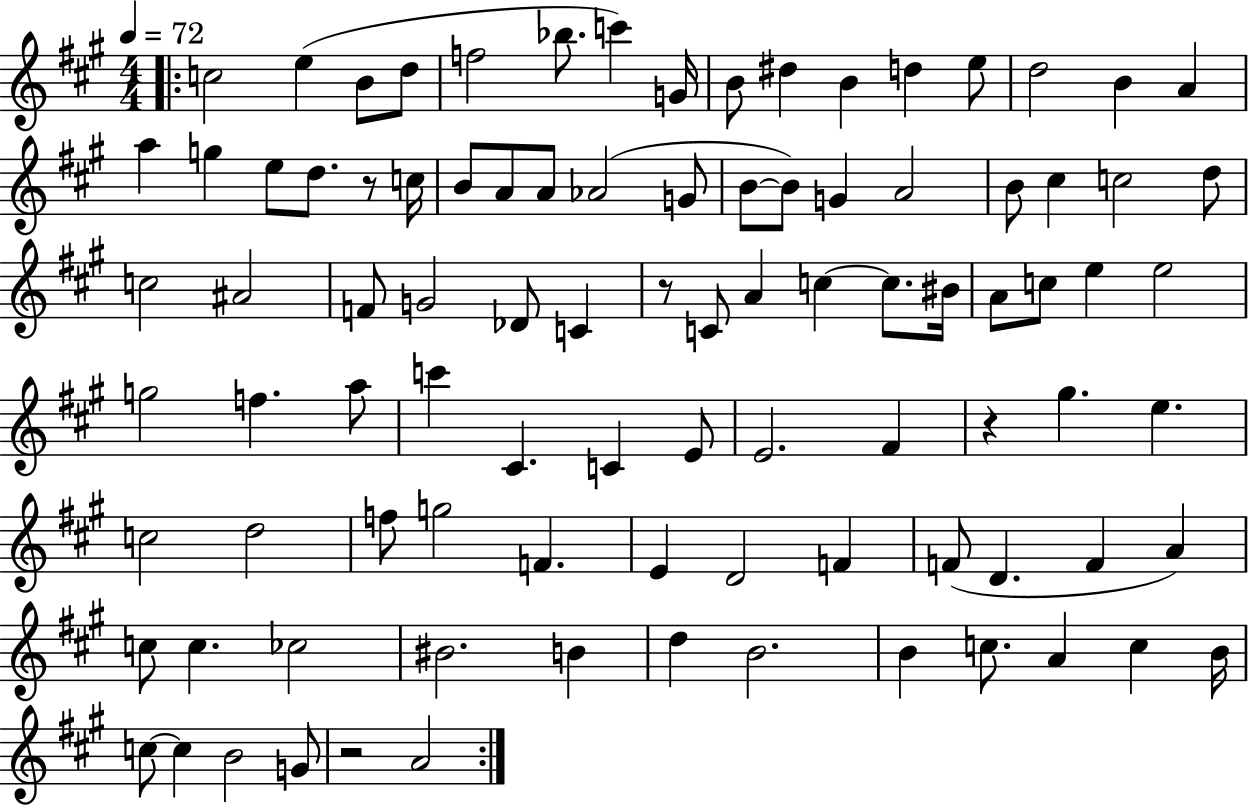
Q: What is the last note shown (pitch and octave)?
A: A4